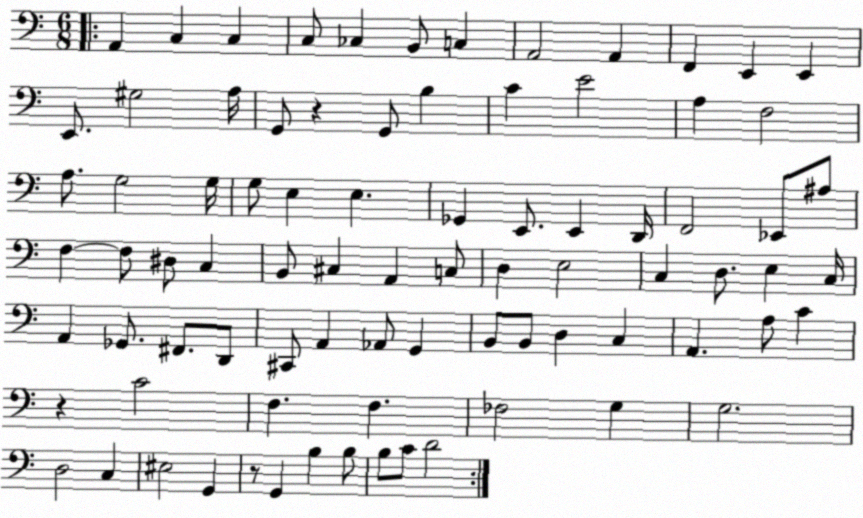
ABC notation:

X:1
T:
M:6/8
L:1/8
K:C clef=bass
|: A,,2 C,2 C,2 | C, _C,2 B,, =C,2 | A,,4 A,,2 | F,,2 E,,2 E,,2 |
E,,3/2 ^G,4 A,/2 | G,, z2 G,, B,2 | C2 E4 | A,2 F,4 |
A,3/2 G,4 G,/2 | G, E,2 E,3 | _G,,2 E,,3/2 E,,2 D,,/2 | F,,4 _E,, ^A, |
F,2- F, ^D, C,2 | B,, ^C,2 A,,2 =C, | D,2 E,4 | C,2 D,3/2 E,2 C,/2 |
A,,2 _G,,3/2 ^F,,3/2 D,, | ^C,, A,,2 _A,, G,,2 | B,, B,, D,2 C,2 | A,,3 A, C2 |
z2 C4 | F,3 F,3 | _F,4 G,2 | G,6 |
D,4 C,2 | ^E,4 G,,2 | z G,,2 B,2 B, | B, C D4 :|